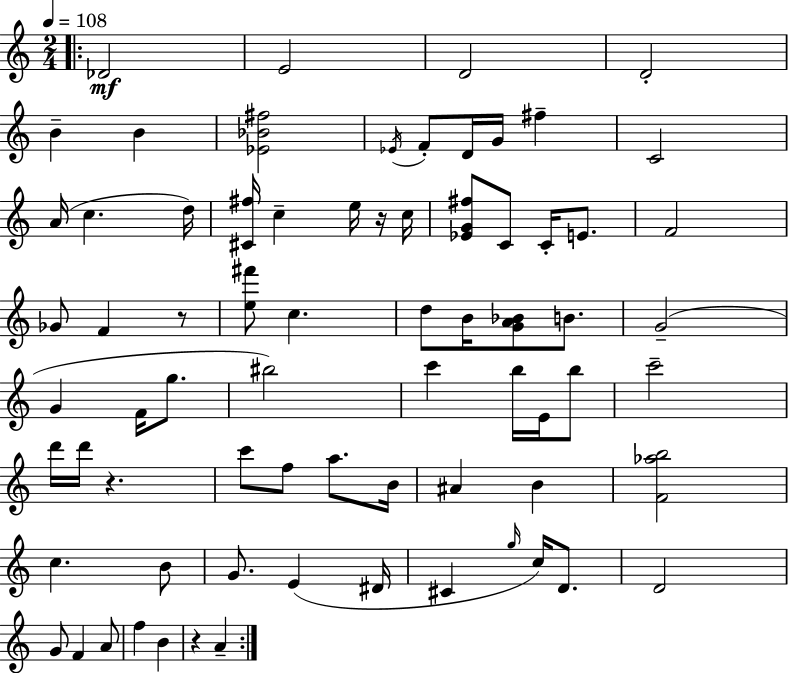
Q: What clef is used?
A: treble